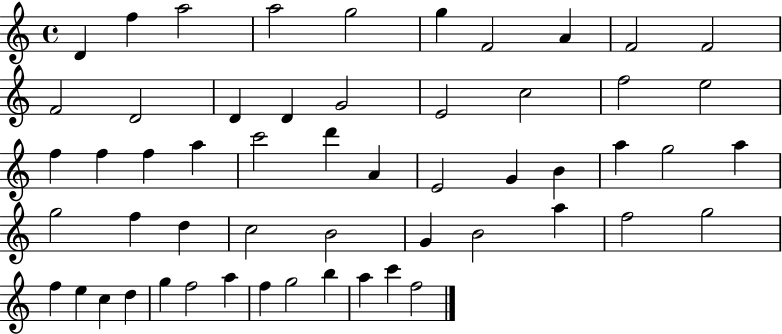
D4/q F5/q A5/h A5/h G5/h G5/q F4/h A4/q F4/h F4/h F4/h D4/h D4/q D4/q G4/h E4/h C5/h F5/h E5/h F5/q F5/q F5/q A5/q C6/h D6/q A4/q E4/h G4/q B4/q A5/q G5/h A5/q G5/h F5/q D5/q C5/h B4/h G4/q B4/h A5/q F5/h G5/h F5/q E5/q C5/q D5/q G5/q F5/h A5/q F5/q G5/h B5/q A5/q C6/q F5/h